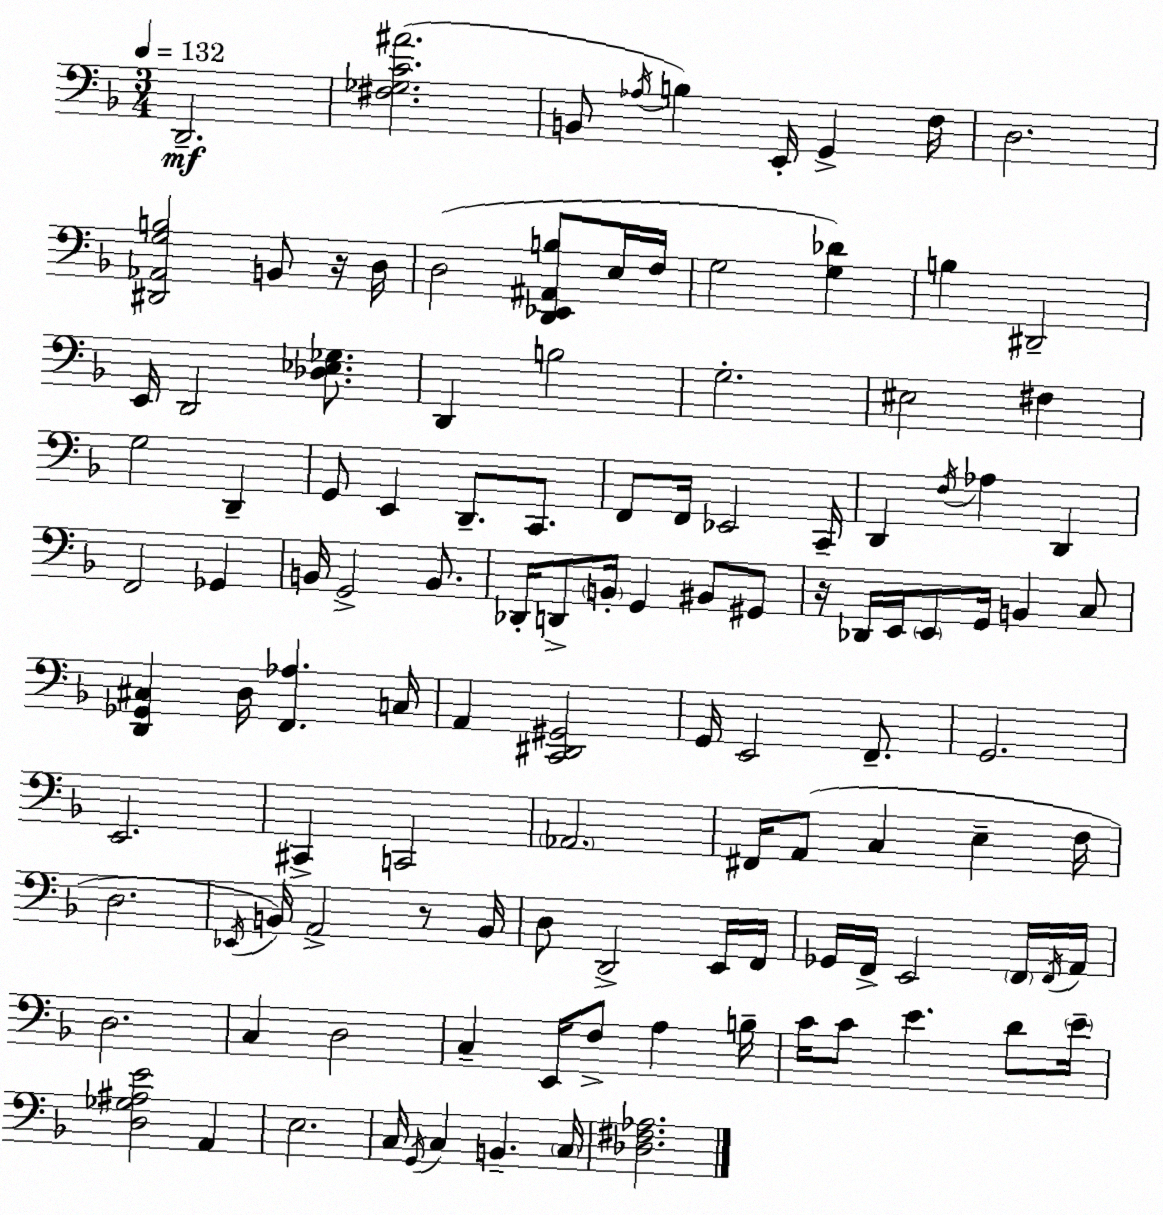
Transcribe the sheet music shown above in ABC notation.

X:1
T:
M:3/4
L:1/8
Q:1/4=132
K:Dm clef=bass
!mf!!tenuto!D,,6 | ([^F,_G,C^A]6 | =B,, {/_A,/2} =B,2) .E,,/2 !accent!G,,2 F,/2 | D,6 |
[^D,,_A,,G,=B,]4 =B,, z/2 =D,/2 | (D,4 [D,,_E,,^A,,=B,] =E,/2 F,/2 | G,4 [G,_D]2) | =B,2 !tenuto!^D,,4 |
E,,/2 D,,4 [_D,_E,_G,]3/2 | D,,2 =B,4 | .G,6 | ^E,4 ^F,2 |
G,4 !tenuto!D,,2 | G,, E,,2 !tenuto!D,,3/2 C,,3/2 | F,, F,,/2 _E,,4 !tenuto!C,,/2 | D,,2 {/F,/2} _A,2 D,,2 |
F,,4 _G,,2 | =B,,/2 !accent!G,,4 =B,,3/2 | ._D,,/2 !accent!=D,, .=B,,/2 G,,2 ^B,, ^G,, | z/2 _D,,/2 E,,/2 E,, G,,/2 =B,,2 C, |
[D,,_G,,^C,]2 D,/2 [F,,_A,]3 =C,/2 | A,,2 [C,,^D,,^G,,]4 | G,,/2 E,,4 !tenuto!F,,3/2 | G,,6 |
E,,6 | !accent!^C,,2 =C,,4 | _A,,6 | ^F,,/2 (A,, C,2 !tenuto!E,2 =F,/2 |
D,6 | {/_E,,/2} =B,,/2) !accent!A,,4 z =B,,/2 | D, !accent!D,,4 E,,/2 F,,/2 | _G,,/2 !accent!F,,/2 E,,4 F,,/2 {/F,,/2} A,,/2 |
D,6 | C,2 D,4 | !tenuto!C,2 E,,/2 !accent!F, A,2 !tenuto!=B,/2 | C/2 C E3 D !tenuto!E/2 |
[D,_G,^A,E]4 =A,,2 | E,6 | C,/2 {/G,,/2} C,2 !tenuto!=B,,3 C,/2 | [_D,^F,_A,]6 |]